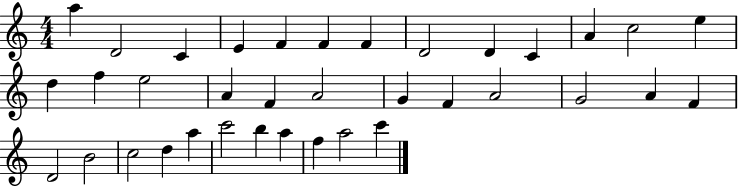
A5/q D4/h C4/q E4/q F4/q F4/q F4/q D4/h D4/q C4/q A4/q C5/h E5/q D5/q F5/q E5/h A4/q F4/q A4/h G4/q F4/q A4/h G4/h A4/q F4/q D4/h B4/h C5/h D5/q A5/q C6/h B5/q A5/q F5/q A5/h C6/q